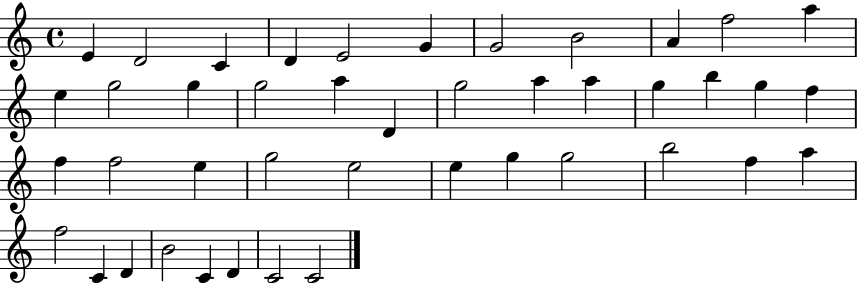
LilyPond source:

{
  \clef treble
  \time 4/4
  \defaultTimeSignature
  \key c \major
  e'4 d'2 c'4 | d'4 e'2 g'4 | g'2 b'2 | a'4 f''2 a''4 | \break e''4 g''2 g''4 | g''2 a''4 d'4 | g''2 a''4 a''4 | g''4 b''4 g''4 f''4 | \break f''4 f''2 e''4 | g''2 e''2 | e''4 g''4 g''2 | b''2 f''4 a''4 | \break f''2 c'4 d'4 | b'2 c'4 d'4 | c'2 c'2 | \bar "|."
}